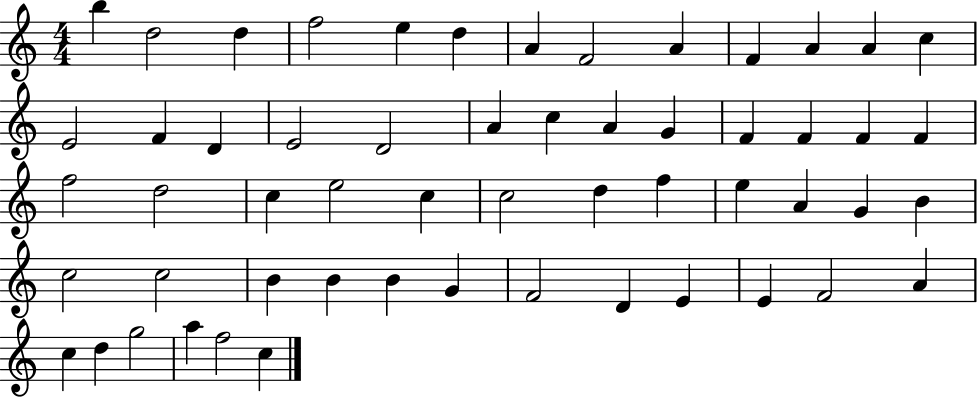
X:1
T:
M:4/4
L:1/8
K:C
b2 d4 d2 | f4 e2 d2 | A2 F4 A2 | F2 A2 A2 c2 |
E4 F2 D2 | E4 D4 | A2 c2 A2 G2 | F2 F2 F2 F2 |
f4 d4 | c2 e4 c2 | c4 d2 f2 | e2 A2 G2 B2 |
c4 c4 | B2 B2 B2 G2 | F4 D2 E2 | E2 F4 A2 |
c2 d2 g4 | a2 f4 c2 |]